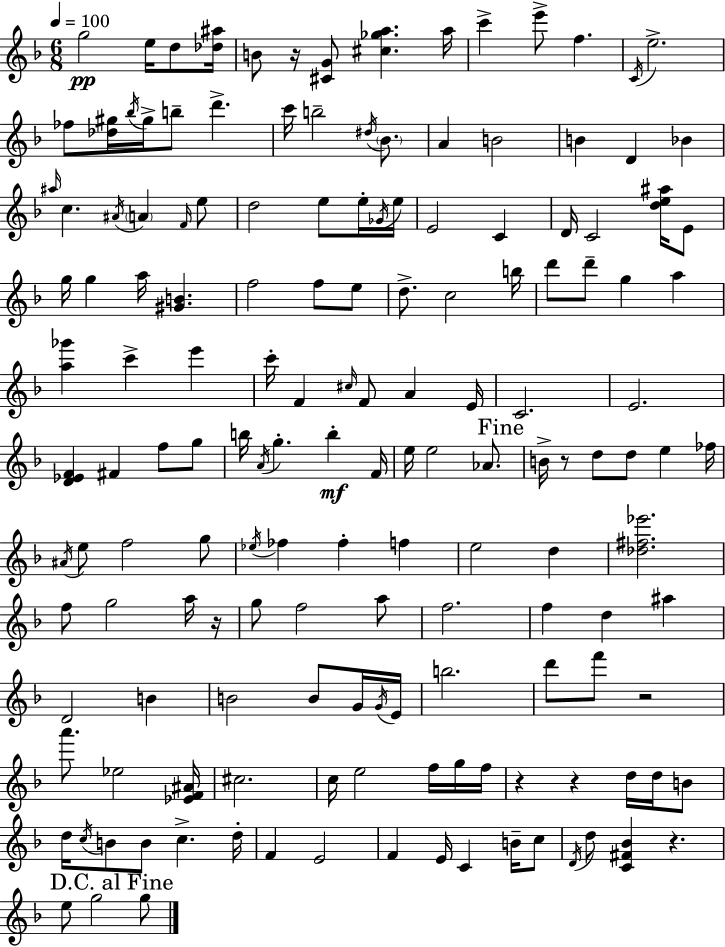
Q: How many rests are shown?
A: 7